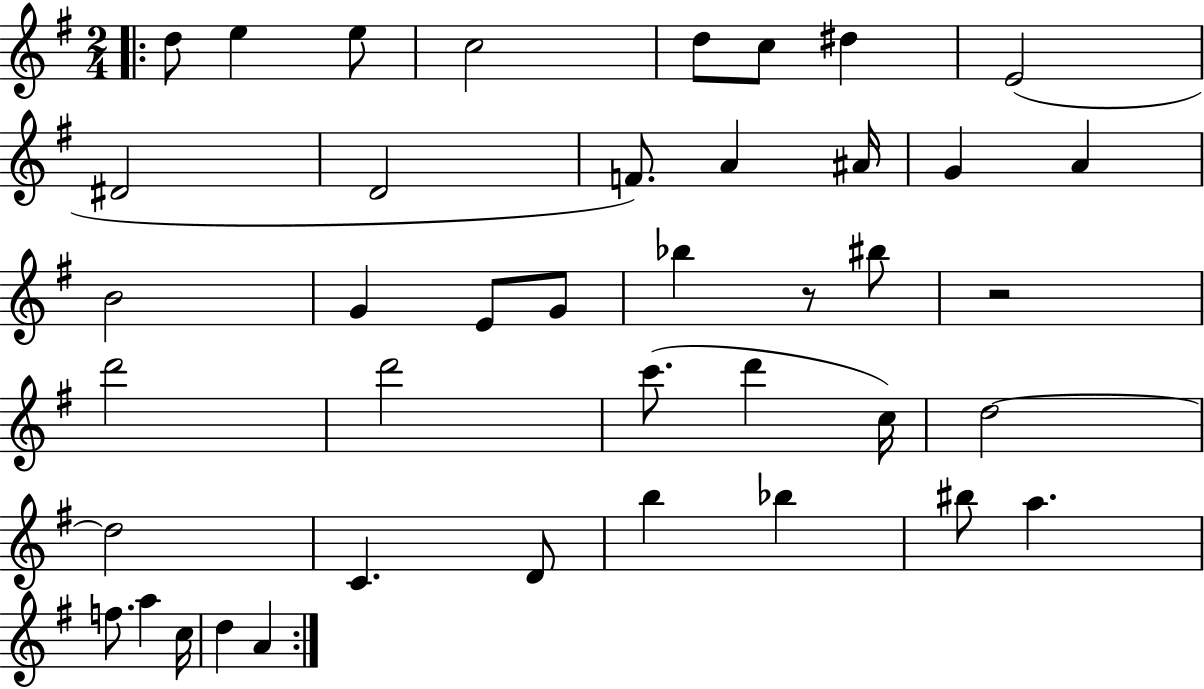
X:1
T:
M:2/4
L:1/8
K:G
|: d e2 e | c4 | d c ^d2 | (E4 |
^D4 | D4 | =F3/2) A2 ^A/2 | G2 A2 |
B4 | G2 E G | _b2 z ^b | z4 |
d'4 | d'4 | (c'3/2 d'2 c/2) | d4- |
d4 | C3 D | b2 _b2 | ^b a3 |
=f3/2 a2 c/2 | d2 A2 :|